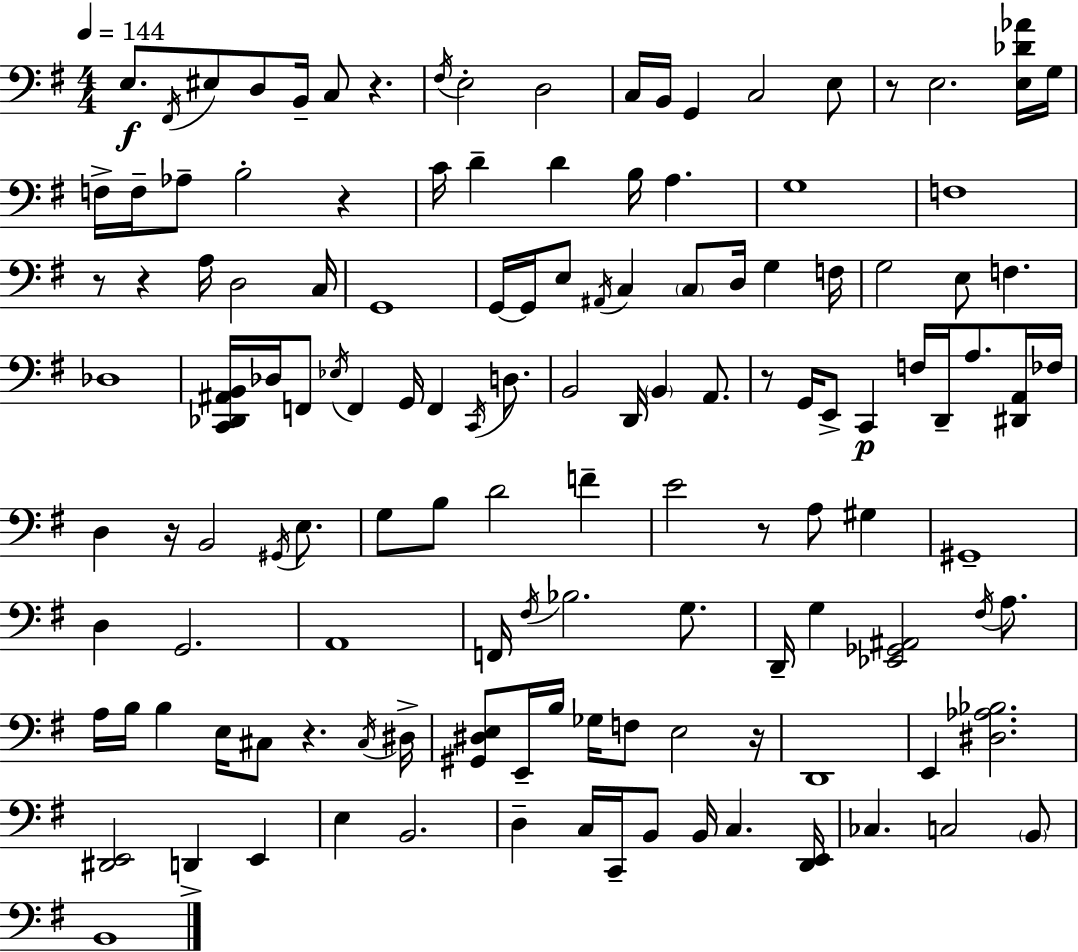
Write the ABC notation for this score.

X:1
T:
M:4/4
L:1/8
Q:1/4=144
K:G clef=bass
!f!E,3/2 {/F,,/2} ^E, D, !tenuto!B,,/2 C, z3 | {/F,/2} .E,4 D,4 | C,/2 B,,/2 G,,2 C,4 E, | z E,6 [E,_D_A]/2 G,/2 |
!accent!=F,/2 !tenuto!=F,/2 !tenuto!_A, .B,4 z2 | C/2 !tenuto!D2 D2 B,/2 A,3 | G,8 | =F,8 |
z z2 A,/2 D,4 C,/2 | G,,8 | G,,/2- G,,/2 E, {/^A,,/2} C,2 C, D,/2 G,2 =F,/2 | G,4 E, =F,3 |
_D,8 | [C,,_D,,^A,,B,,]/2 _D,/2 =F,, {/_E,/2} =F,,2 G,,/2 =F,,2 {/C,,/2} =D,3/2 | B,,4 D,,/2 B,,2 A,,3/2 | z G,,/2 !accent!E,, !p!C,,2 =F,/2 !tenuto!D,,/2 A,3/2 [^D,,A,,]/2 _F,/2 |
D,2 z/2 B,,4 {/^G,,/2} E,3/2 | G, B, D4 !tenuto!=F2 | E4 z A, ^G,2 | !tenuto!^G,,8 |
D,2 G,,6 | A,,8 | =F,,/2 {/^F,/2} _B,6 G,3/2 | !tenuto!D,,/2 G,2 [_E,,_G,,^A,,]4 {/F,/2} =A,3/2 |
A,/2 B,/2 B,2 E,/2 ^C, z3 {/^C,/2} !accent!^D,/2 | [^G,,^D,E,] !tenuto!E,,/2 B,/2 _G,/2 =F, E,4 z/2 | D,,8 | E,,2 [^D,_A,_B,]6 |
[^D,,E,,]4 !accent!=D,,2 E,,2 | E,2 B,,6 | !tenuto!D,2 C,/2 !tenuto!C,,/2 B,, B,,/2 C,3 [D,,E,,]/2 | _C,3 =C,4 B,, |
B,,8 |]